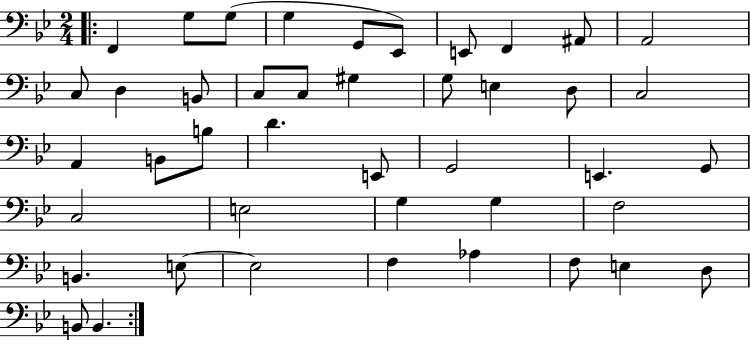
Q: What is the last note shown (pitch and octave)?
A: B2